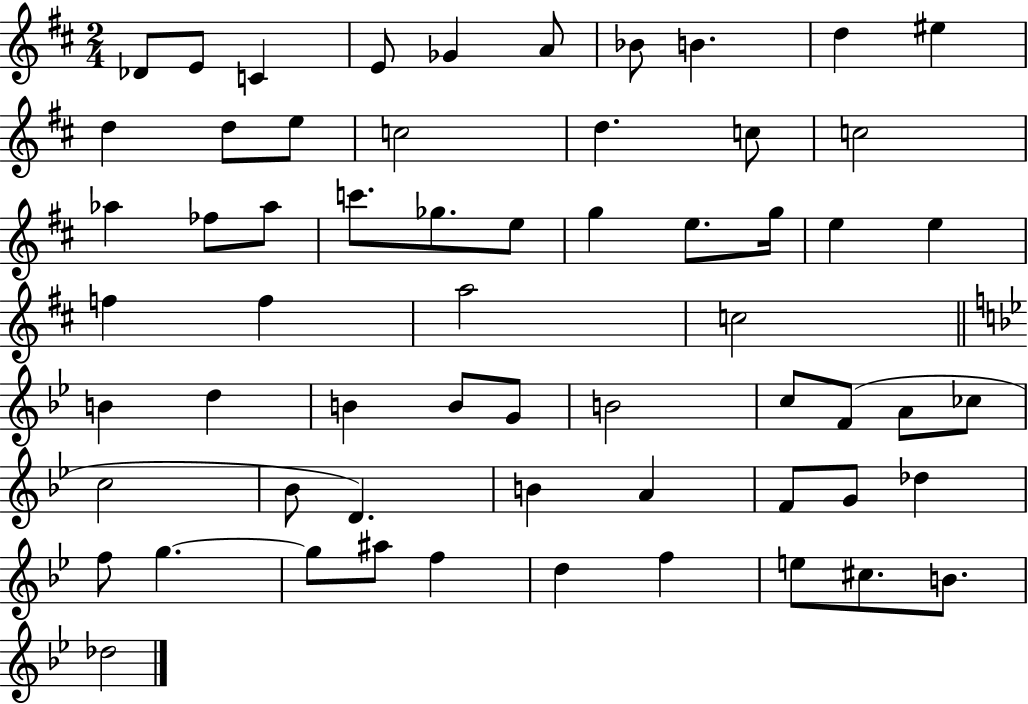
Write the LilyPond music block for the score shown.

{
  \clef treble
  \numericTimeSignature
  \time 2/4
  \key d \major
  des'8 e'8 c'4 | e'8 ges'4 a'8 | bes'8 b'4. | d''4 eis''4 | \break d''4 d''8 e''8 | c''2 | d''4. c''8 | c''2 | \break aes''4 fes''8 aes''8 | c'''8. ges''8. e''8 | g''4 e''8. g''16 | e''4 e''4 | \break f''4 f''4 | a''2 | c''2 | \bar "||" \break \key g \minor b'4 d''4 | b'4 b'8 g'8 | b'2 | c''8 f'8( a'8 ces''8 | \break c''2 | bes'8 d'4.) | b'4 a'4 | f'8 g'8 des''4 | \break f''8 g''4.~ | g''8 ais''8 f''4 | d''4 f''4 | e''8 cis''8. b'8. | \break des''2 | \bar "|."
}